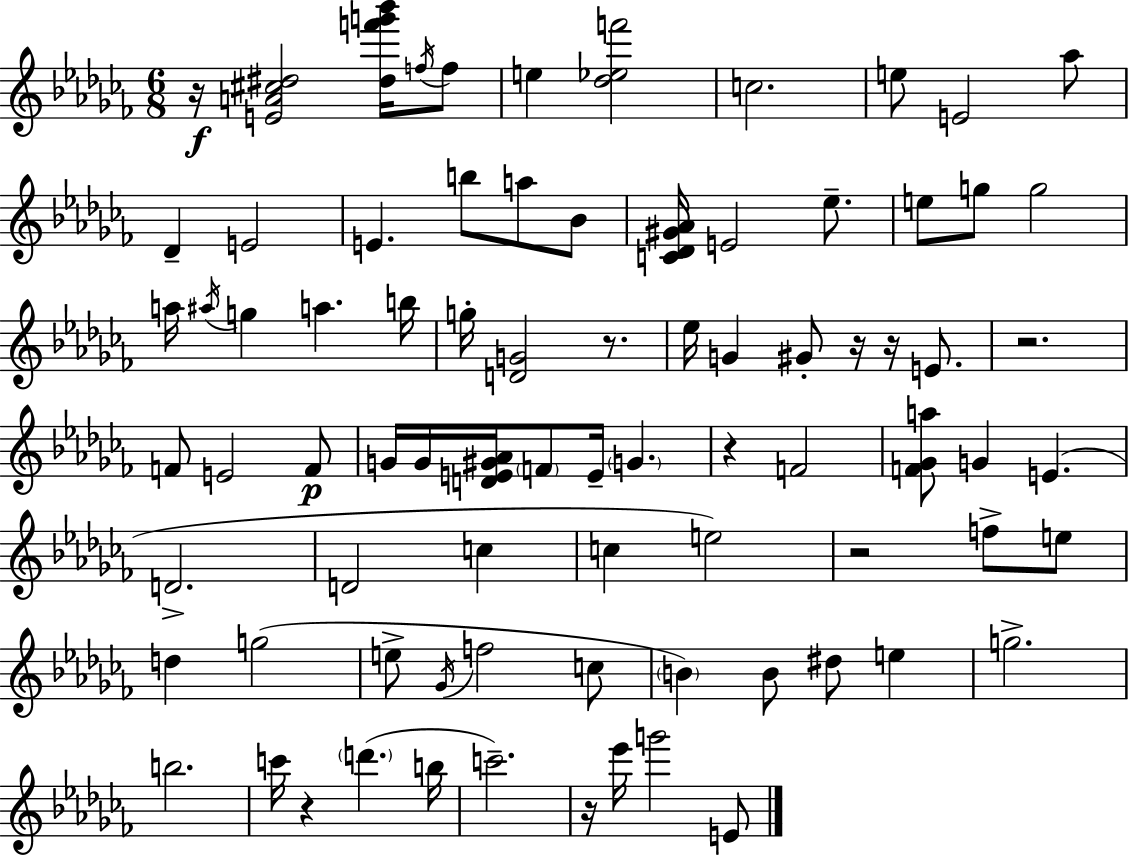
X:1
T:
M:6/8
L:1/8
K:Abm
!f!z/2 [=E=A^c^d]4 [^d=f'=g'b']/2 {/=f/2} =f | =e2 [d_e=f']4 | =c6 | =e =E4 a |
!tenuto!D2 =E4 | =E3 =b =a _B | [=CD^GA]/2 =E4 !tenuto!_e3/2 | =e =g =g4 |
=a/2 {/^a/2} =g2 =a3 =b/2 | .=g/2 [=D=G]4 z3/2 | e/2 =G2 .^G z/2 z/2 =E3/2 | z6 |
=F =E4 !p!=F | =G/2 =G/2 [=D=E^GA]/2 =F !tenuto!=E/2 =G3 | z2 =F4 | [=FG=a] =G2 (=E3 |
!accent!=D6 | =D4 =c2 | =c2 =e4) | z4 !accent!=f =e |
=d2 (=g4 | !accent!=e {/G/2} =f4 =c | =B2) =B ^d =e2 | !accent!=g6 |
=b6 | =c'/2 z2 (=d'3 =b/2 | !tenuto!=c'6) | z/2 e'/2 =g'4 =E |]